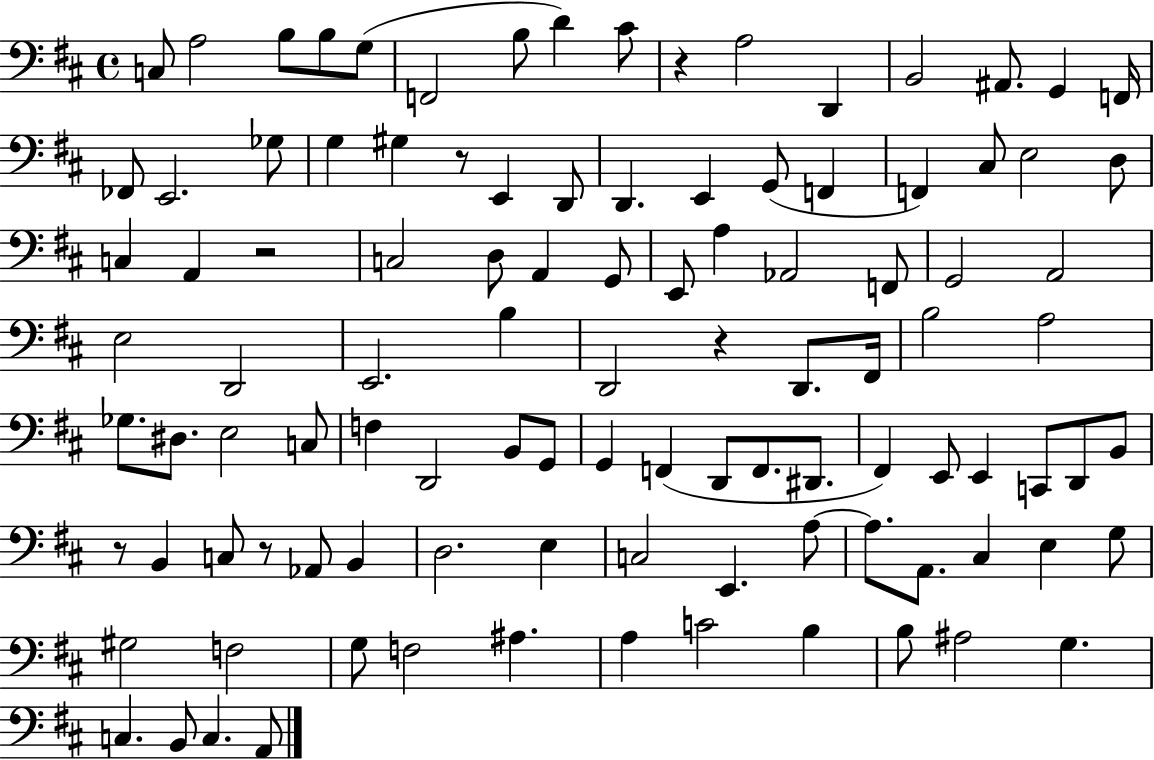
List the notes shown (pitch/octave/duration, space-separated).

C3/e A3/h B3/e B3/e G3/e F2/h B3/e D4/q C#4/e R/q A3/h D2/q B2/h A#2/e. G2/q F2/s Fb2/e E2/h. Gb3/e G3/q G#3/q R/e E2/q D2/e D2/q. E2/q G2/e F2/q F2/q C#3/e E3/h D3/e C3/q A2/q R/h C3/h D3/e A2/q G2/e E2/e A3/q Ab2/h F2/e G2/h A2/h E3/h D2/h E2/h. B3/q D2/h R/q D2/e. F#2/s B3/h A3/h Gb3/e. D#3/e. E3/h C3/e F3/q D2/h B2/e G2/e G2/q F2/q D2/e F2/e. D#2/e. F#2/q E2/e E2/q C2/e D2/e B2/e R/e B2/q C3/e R/e Ab2/e B2/q D3/h. E3/q C3/h E2/q. A3/e A3/e. A2/e. C#3/q E3/q G3/e G#3/h F3/h G3/e F3/h A#3/q. A3/q C4/h B3/q B3/e A#3/h G3/q. C3/q. B2/e C3/q. A2/e